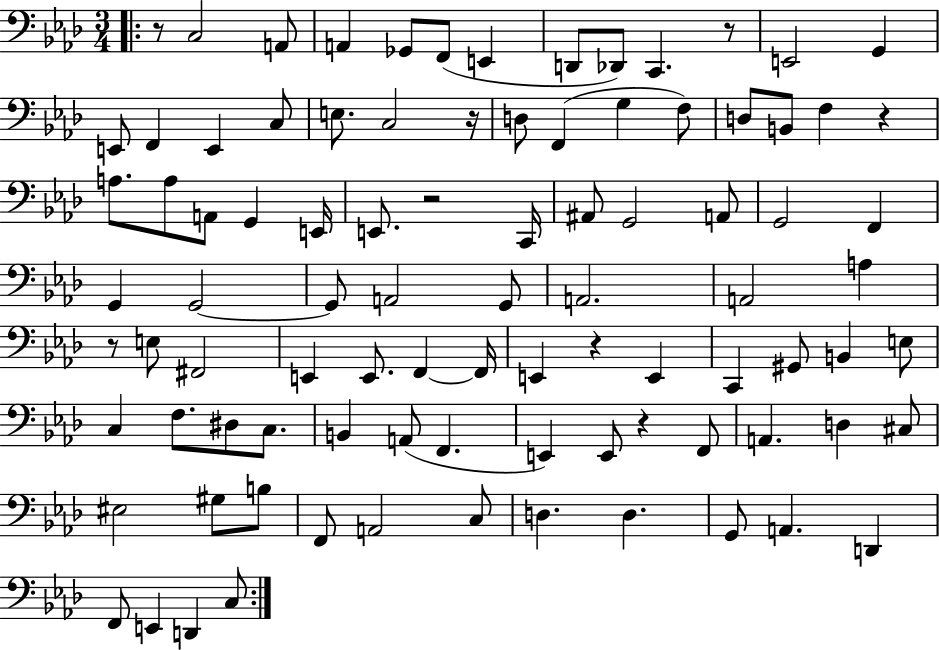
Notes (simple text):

R/e C3/h A2/e A2/q Gb2/e F2/e E2/q D2/e Db2/e C2/q. R/e E2/h G2/q E2/e F2/q E2/q C3/e E3/e. C3/h R/s D3/e F2/q G3/q F3/e D3/e B2/e F3/q R/q A3/e. A3/e A2/e G2/q E2/s E2/e. R/h C2/s A#2/e G2/h A2/e G2/h F2/q G2/q G2/h G2/e A2/h G2/e A2/h. A2/h A3/q R/e E3/e F#2/h E2/q E2/e. F2/q F2/s E2/q R/q E2/q C2/q G#2/e B2/q E3/e C3/q F3/e. D#3/e C3/e. B2/q A2/e F2/q. E2/q E2/e R/q F2/e A2/q. D3/q C#3/e E#3/h G#3/e B3/e F2/e A2/h C3/e D3/q. D3/q. G2/e A2/q. D2/q F2/e E2/q D2/q C3/e